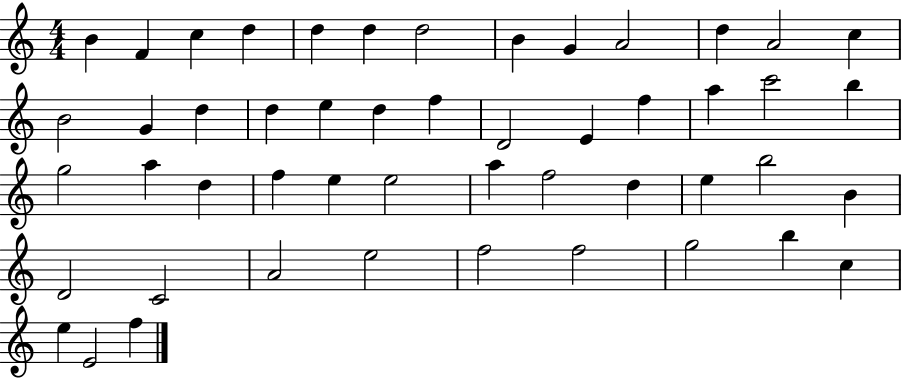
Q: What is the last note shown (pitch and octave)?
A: F5